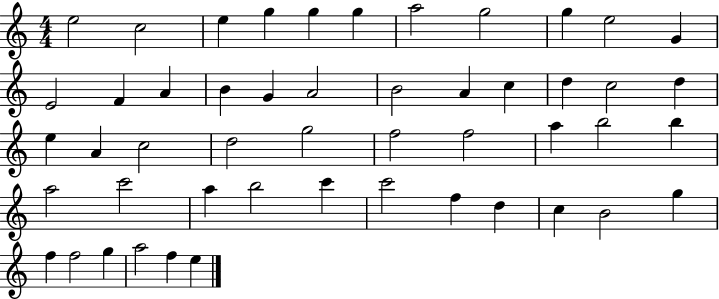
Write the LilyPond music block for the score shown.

{
  \clef treble
  \numericTimeSignature
  \time 4/4
  \key c \major
  e''2 c''2 | e''4 g''4 g''4 g''4 | a''2 g''2 | g''4 e''2 g'4 | \break e'2 f'4 a'4 | b'4 g'4 a'2 | b'2 a'4 c''4 | d''4 c''2 d''4 | \break e''4 a'4 c''2 | d''2 g''2 | f''2 f''2 | a''4 b''2 b''4 | \break a''2 c'''2 | a''4 b''2 c'''4 | c'''2 f''4 d''4 | c''4 b'2 g''4 | \break f''4 f''2 g''4 | a''2 f''4 e''4 | \bar "|."
}